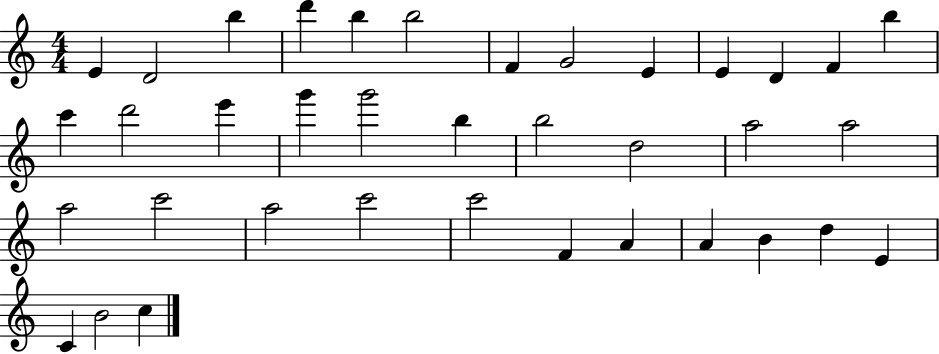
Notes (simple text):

E4/q D4/h B5/q D6/q B5/q B5/h F4/q G4/h E4/q E4/q D4/q F4/q B5/q C6/q D6/h E6/q G6/q G6/h B5/q B5/h D5/h A5/h A5/h A5/h C6/h A5/h C6/h C6/h F4/q A4/q A4/q B4/q D5/q E4/q C4/q B4/h C5/q